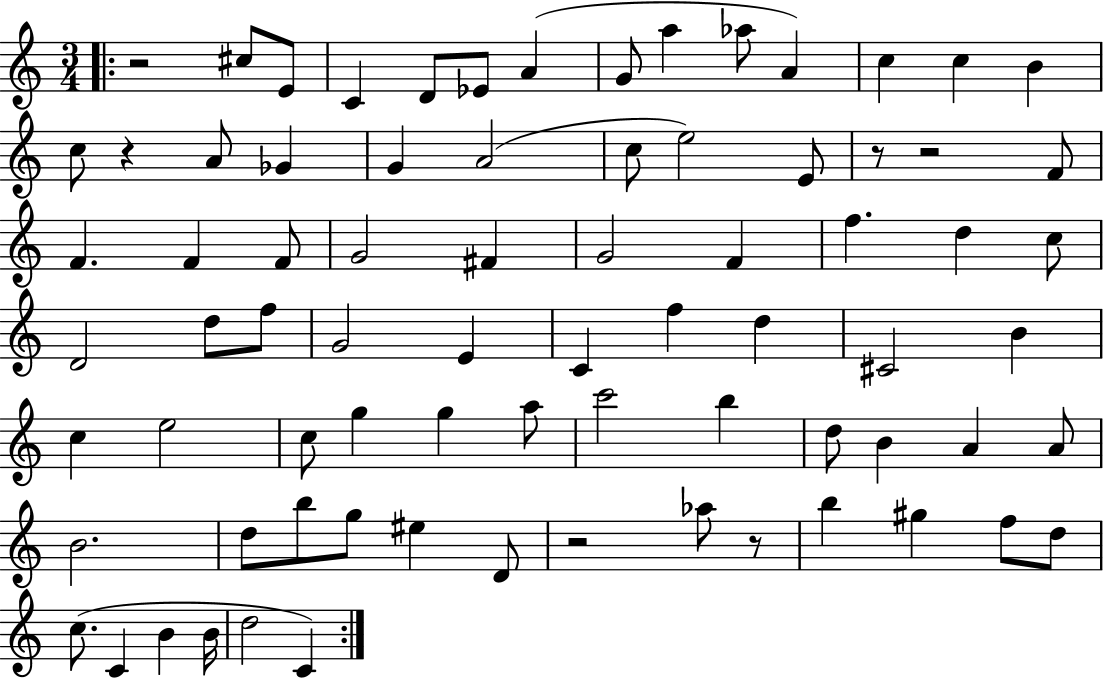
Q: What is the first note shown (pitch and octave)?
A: C#5